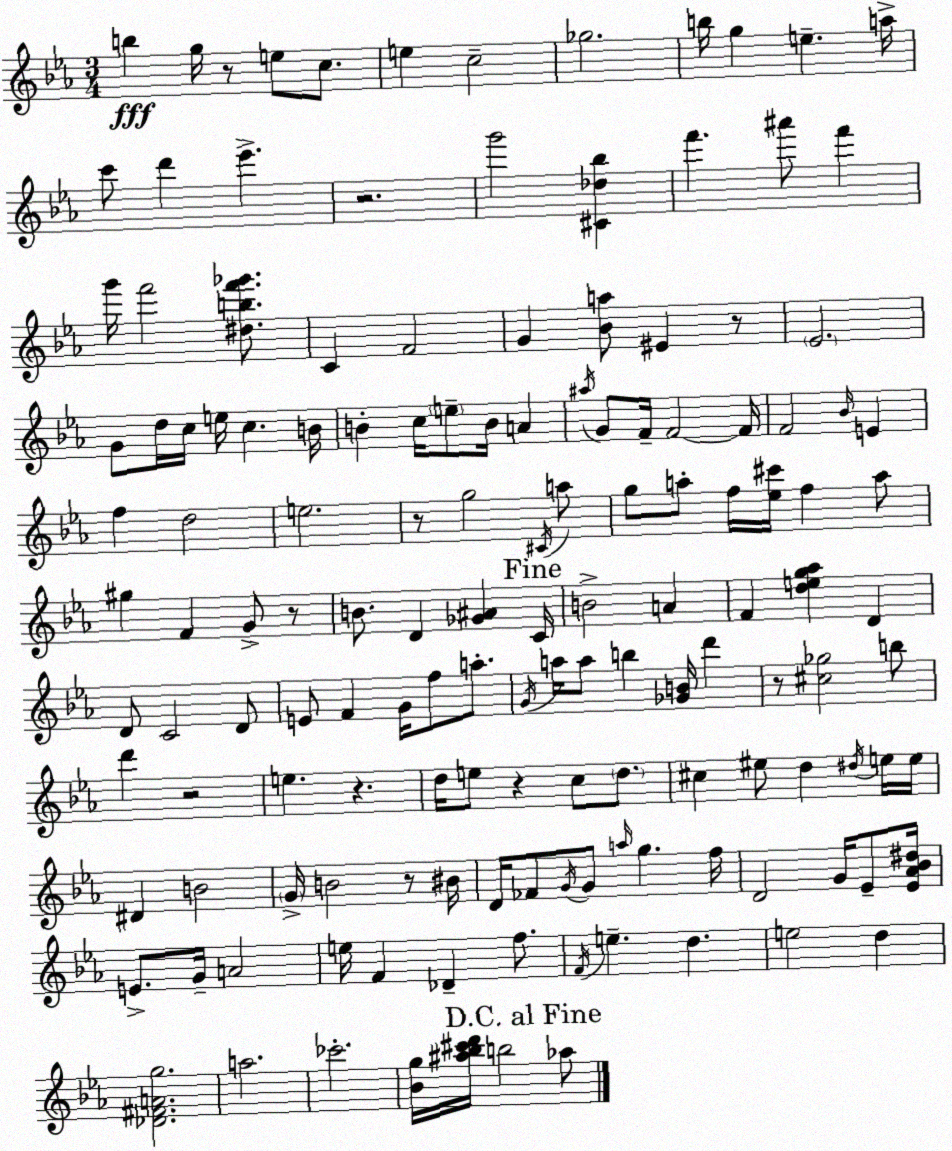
X:1
T:
M:3/4
L:1/8
K:Cm
!fff!=b2 g/2 z =e c3/2 | =e2 !tenuto!c4 | _g6 | =b/2 g2 !tenuto!=e3 !accent!=a/2 |
c' d'2 !accent!e'3 | z6 | g'4 [^C_db]2 | f'3 ^a' f'2 |
g'/2 f'4 [^d=bf'_g']3/2 | C2 F4 | G2 [B=a] ^E2 z | E6 |
G d/2 c/2 =e/2 c3 =B/2 | .=B2 c/2 !tenuto!=e =B/2 =A2 | {/^a/2} G !tenuto!F/2 F4- F/2 | F4 {B/2} =E2 |
f2 d4 | =e6 | z g4 {/^C/2} =a | g .=a f/2 [e^c']/2 f2 =a |
^g2 F2 !accent!=G z | =B3/2 D2 [_G^A]2 C/2 "^Fine"| !accent!=B4 =A2 | F2 [d=ega]2 D2 |
D C4 D | =E F2 G/2 f .=a3/2 | {/G/2} =a/2 =a =b2 [_G=B]/2 d'2 | z [^c_g]4 =b |
d'2 z4 | =e3 z3 | d/2 =e z2 c d3/2 | ^c2 ^e d2 {/^d/2} =e/2 =e/2 |
^D2 =B4 | !accent!G/2 =B4 z ^B/2 | D/2 _F {/G/2} G {=a/2} g3 =f/2 | D4 G/2 !tenuto!E [EAB^d]/2 |
!accent!=E3/2 !tenuto!G/2 =A4 | =e/2 F2 !tenuto!_D2 f3/2 | {/F/2} !tenuto!=e3 d3 | =e4 d2 |
[_D^F=Ag]6 | =a6 | ._c'6 | [Bg]/2 [^ab^c'd']/2 =b4 _a "^D.C. al Fine"|]